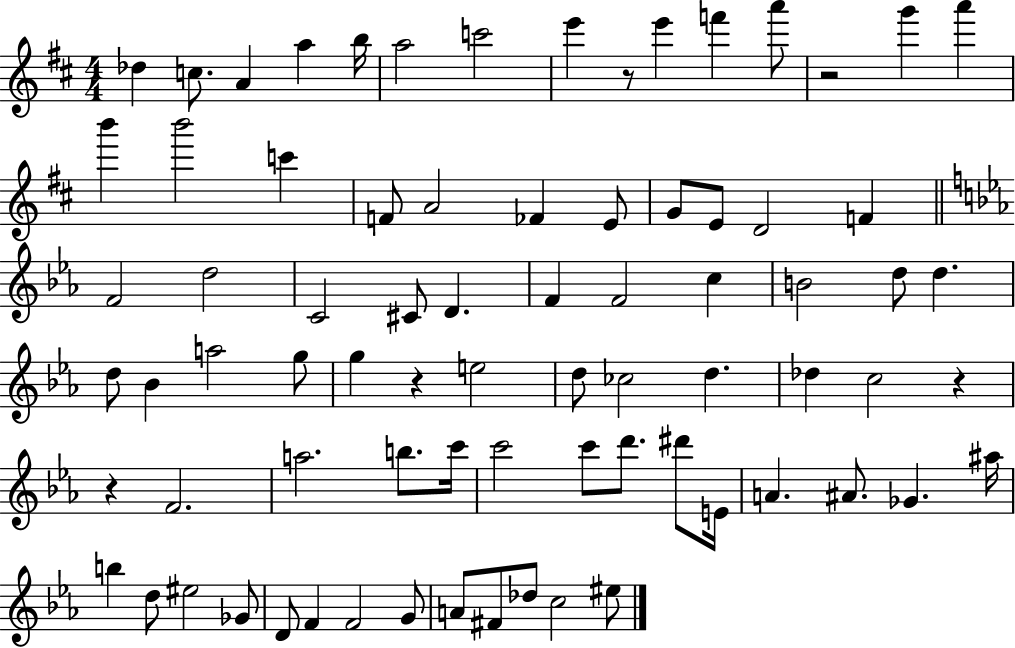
X:1
T:
M:4/4
L:1/8
K:D
_d2 =c3/2 A2 a2 b/2 | a4 =c'4 | e'2 z e'2 =f'2 a' | z4 g'2 a'2 |
b'2 b'4 =c'2 | =F A4 _F2 E | G E D4 =F2 ||
K:Eb
F4 d4 | C4 ^C D3 | F2 F4 c2 | =B4 d d3 |
d B2 =a4 g | g2 z2 =e4 | d _c4 d3 | _d2 c4 z2 |
z2 F6 | =a6 =b3/2 c'/2 | c'4 c' d'3/2 ^d' =E/2 | =A3 ^A3/2 _G3 ^a/2 |
=b2 d ^e4 _G | D F2 F4 G | =A ^F _d c4 ^e |]